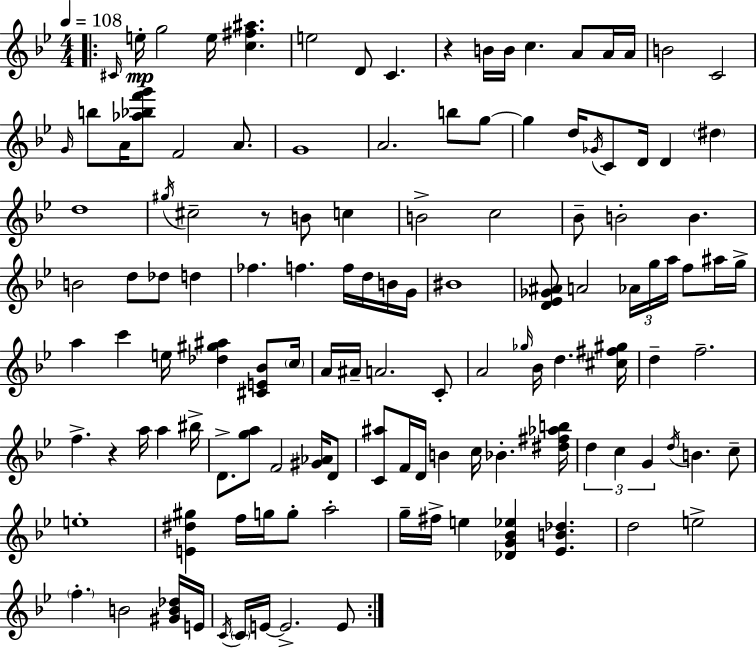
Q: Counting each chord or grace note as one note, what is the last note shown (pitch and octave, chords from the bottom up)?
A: E4